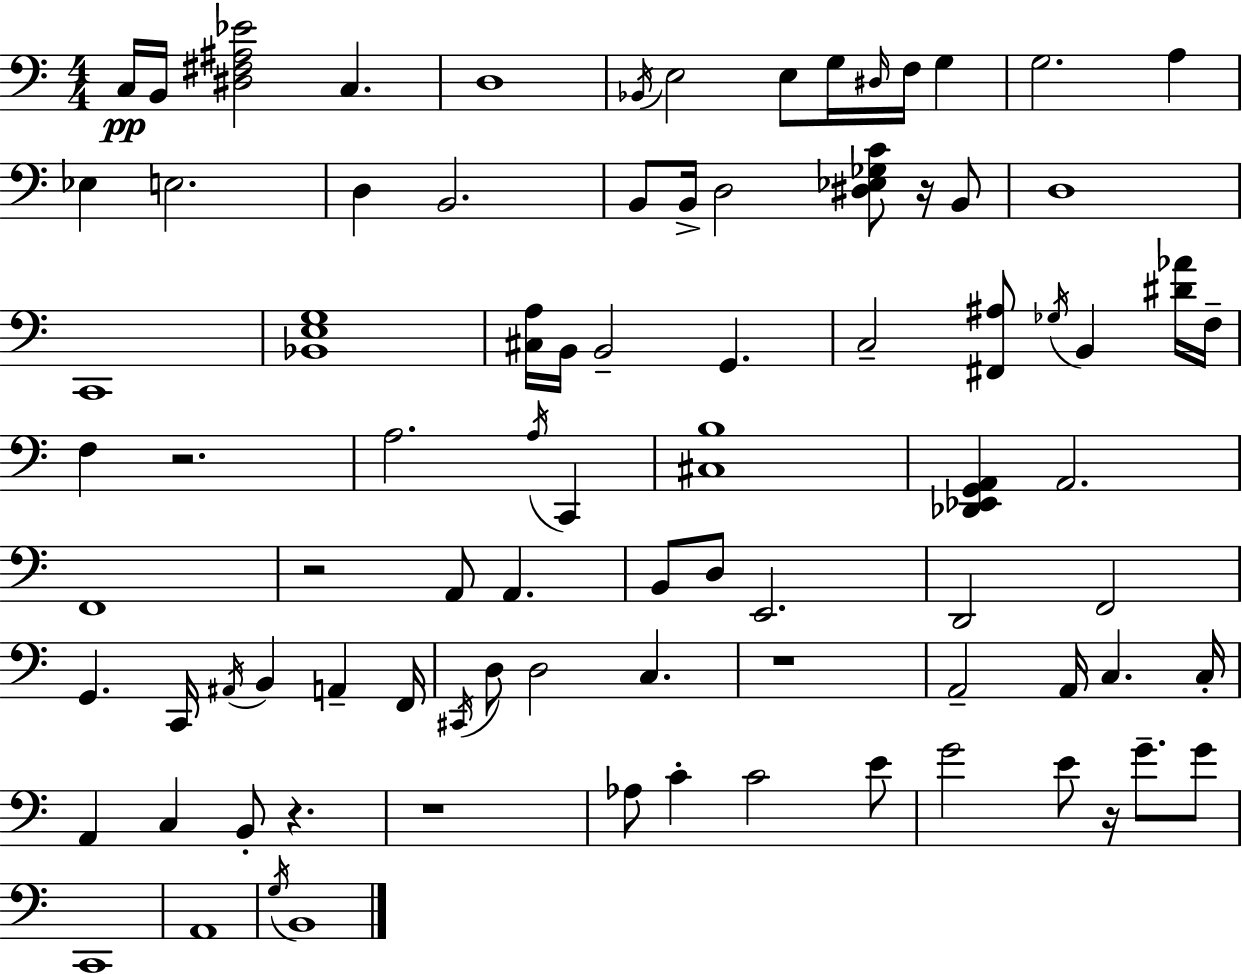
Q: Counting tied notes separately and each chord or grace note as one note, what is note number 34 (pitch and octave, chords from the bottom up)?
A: B2